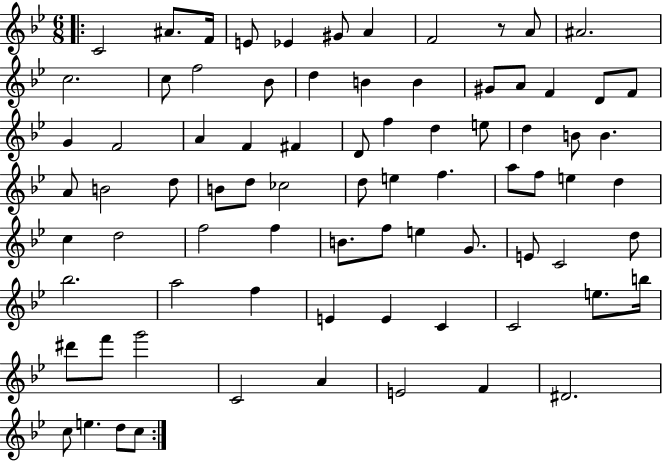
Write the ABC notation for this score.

X:1
T:
M:6/8
L:1/8
K:Bb
|: C4 ^A3/2 F/2 | =E _E2 ^G A2 | F4 z A | ^A6 |
c6 | c f4 B | d2 =B2 =B2 | ^G A F2 D F |
G2 F4 | A2 F2 ^F2 | D f2 d2 =e | d2 =B =B3 |
A =B4 d | =B d _c4 | d =e2 f3 | a f =e2 d2 |
c2 d4 | f4 f2 | =B3/2 f =e2 G3/2 | =E C4 d |
b6 | a4 f2 | =E2 =E2 C2 | C4 =e3/2 =b/2 |
^d' f' g'4 | C4 A2 | =E4 F2 | ^D6 |
c =e3 d c :|